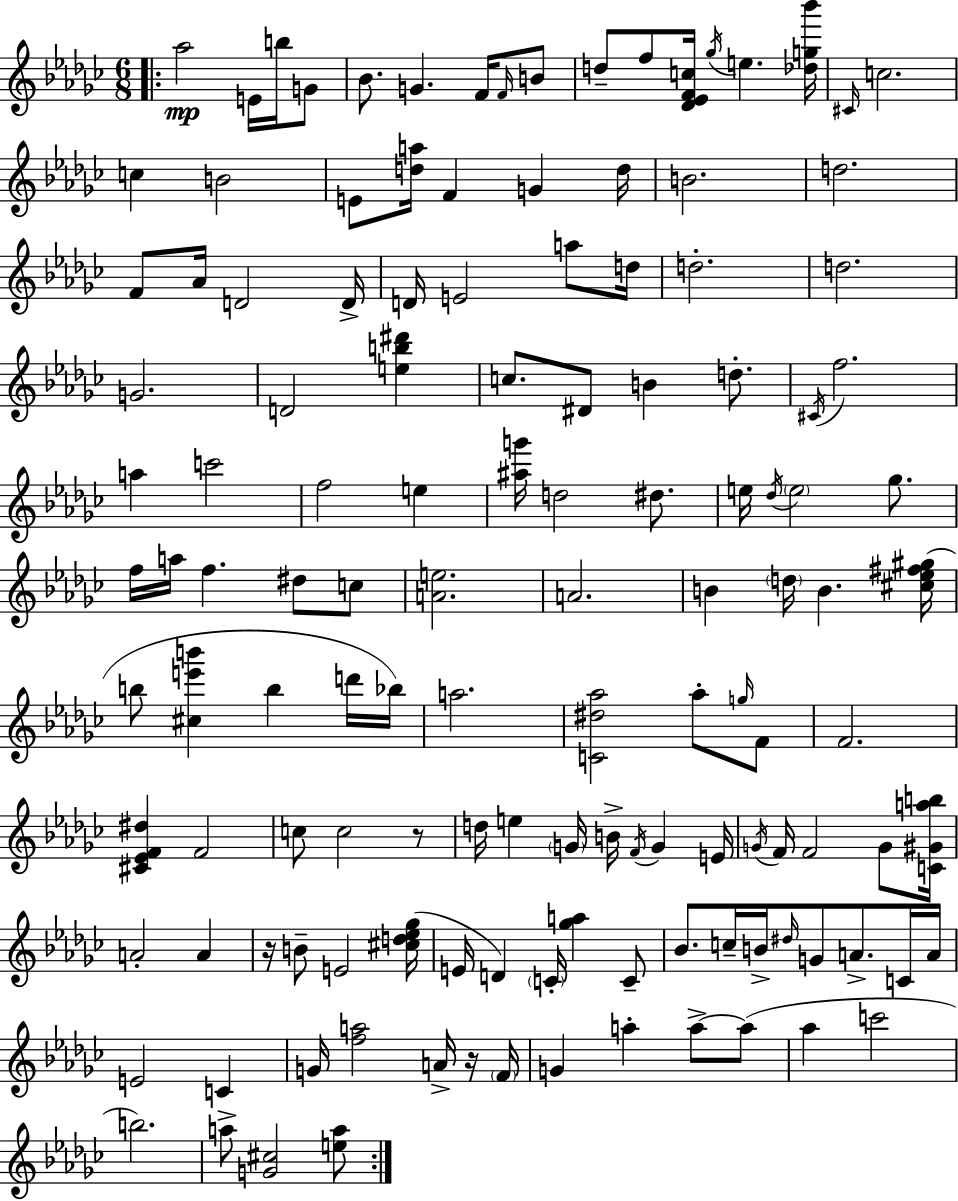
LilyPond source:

{
  \clef treble
  \numericTimeSignature
  \time 6/8
  \key ees \minor
  \repeat volta 2 { \bar ".|:" aes''2\mp e'16 b''16 g'8 | bes'8. g'4. f'16 \grace { f'16 } b'8 | d''8-- f''8 <des' ees' f' c''>16 \acciaccatura { ges''16 } e''4. <des'' g'' bes'''>16 | \grace { cis'16 } c''2. | \break c''4 b'2 | e'8 <d'' a''>16 f'4 g'4 d''16 | b'2. | d''2. | \break f'8 aes'16 d'2 d'16-> | d'16 e'2 a''8 d''16 | d''2.-. | d''2. | \break g'2. | d'2 <e'' b'' dis'''>4 | c''8. dis'8 b'4 d''8.-. | \acciaccatura { cis'16 } f''2. | \break a''4 c'''2 | f''2 e''4 | <ais'' g'''>16 d''2 dis''8. | e''16 \acciaccatura { des''16 } \parenthesize e''2 ges''8. | \break f''16 a''16 f''4. dis''8 c''8 | <a' e''>2. | a'2. | b'4 \parenthesize d''16 b'4. <cis'' ees'' fis'' gis''>16( | \break b''8 <cis'' e''' b'''>4 b''4 d'''16 bes''16) | a''2. | <c' dis'' aes''>2 aes''8-. \grace { g''16 } f'8 | f'2. | \break <cis' ees' f' dis''>4 f'2 | c''8 c''2 r8 | d''16 e''4 \parenthesize g'16 b'16-> \acciaccatura { f'16 } g'4 e'16 | \acciaccatura { g'16 } f'16 f'2 g'8 <c' gis' a'' b''>16 | \break a'2-. a'4 | r16 b'8-- e'2 <cis'' d'' ees'' ges''>16( | e'16 d'4) \parenthesize c'16-. <ges'' a''>4 c'8-- | bes'8. c''16-- b'16-> \grace { dis''16 } g'8 a'8.-> c'16 a'16 | \break e'2 c'4 | g'16 <f'' a''>2 a'16-> r16 \parenthesize f'16 | g'4 a''4-. a''8->~ a''8( | aes''4 c'''2 | \break b''2.) | a''8-> <g' cis''>2 <e'' a''>8 | }
}